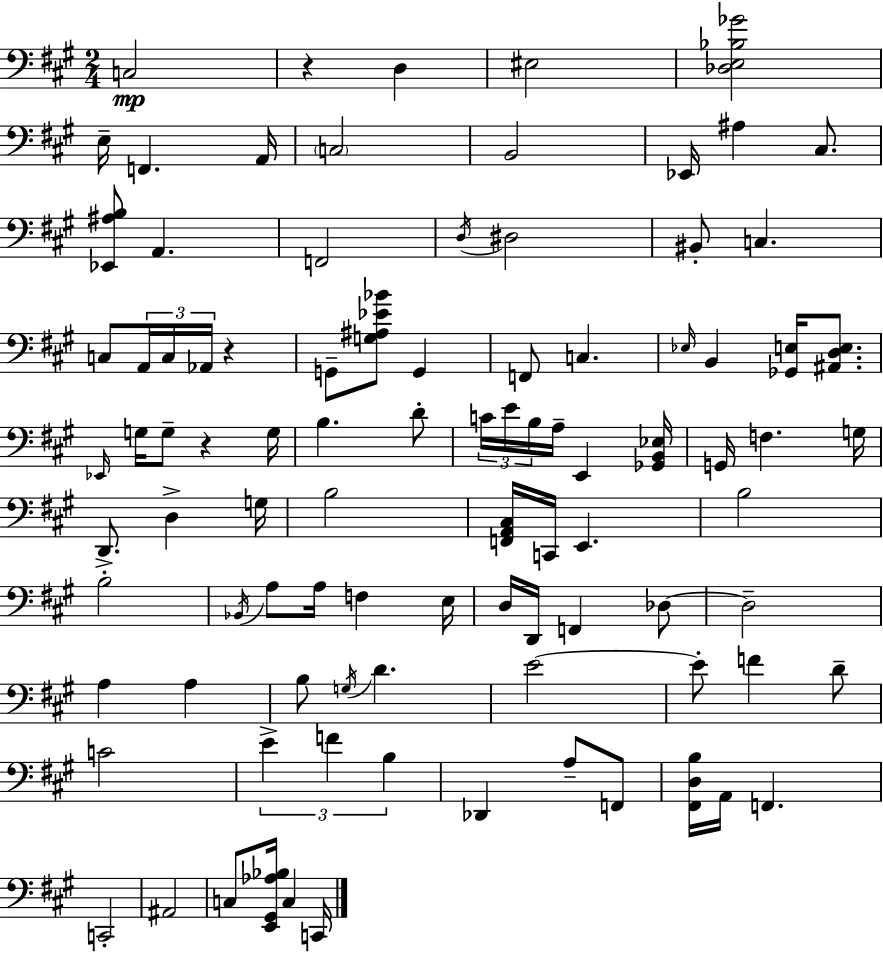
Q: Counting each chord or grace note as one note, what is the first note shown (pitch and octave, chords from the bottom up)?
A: C3